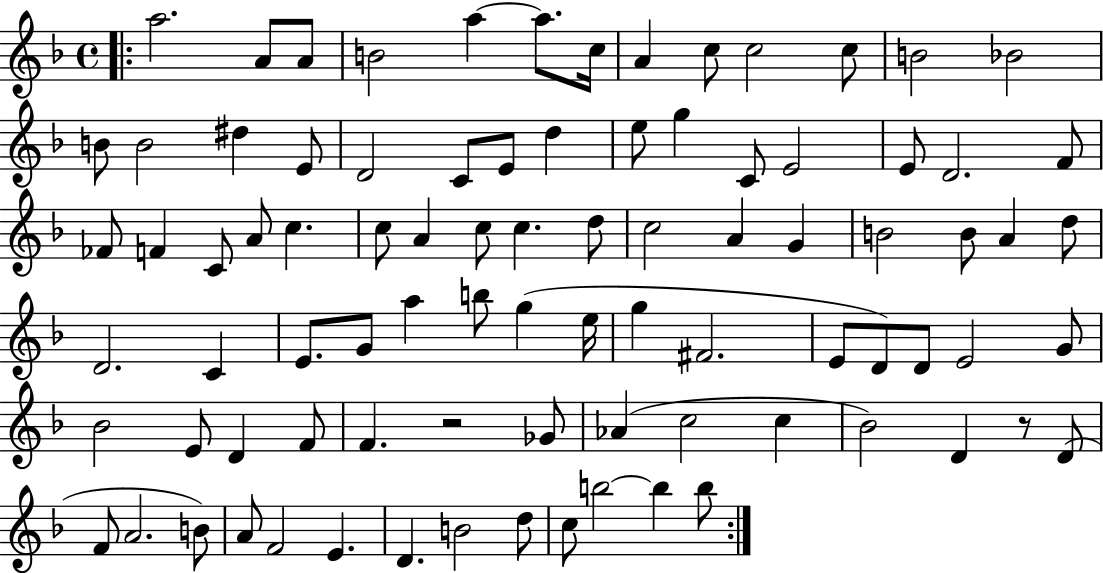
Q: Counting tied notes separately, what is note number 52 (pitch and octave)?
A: G5